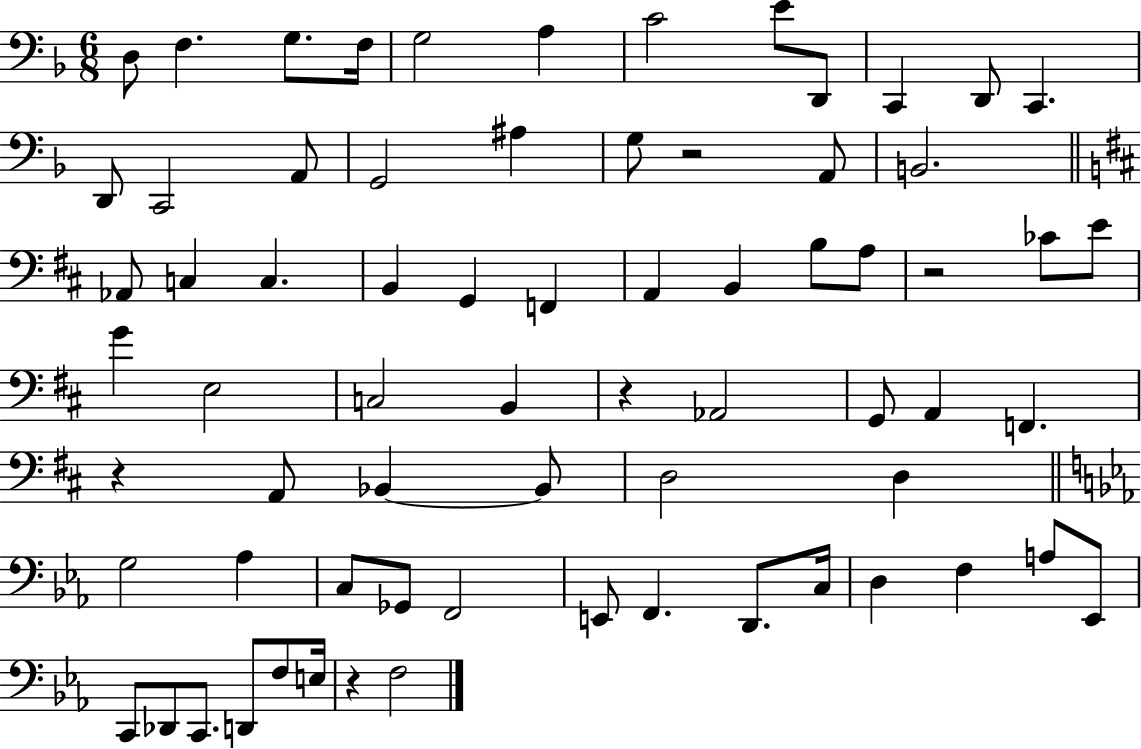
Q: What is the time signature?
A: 6/8